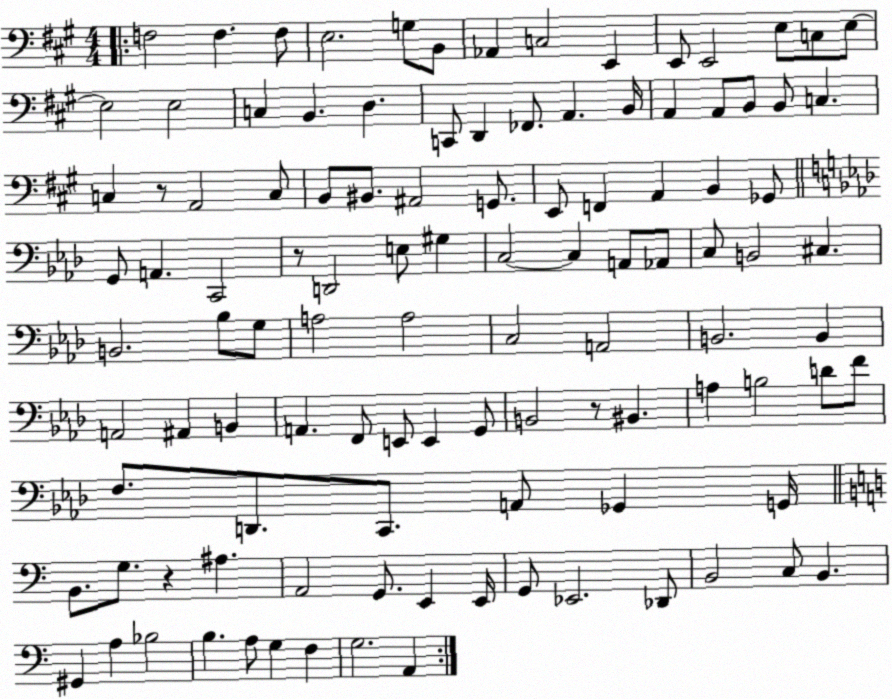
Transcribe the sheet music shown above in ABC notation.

X:1
T:
M:4/4
L:1/8
K:A clef=bass
|: =F,4 =F,3 =F, | E,6 =G, B,, | _A,,2 =C,4 E,,2 | E,, E,,4 E, =C, E,- |
E,4 E,4 | =C,2 B,,3 D,3 | =C,, D,,2 _F,,3/2 A,,3 B,,/2 | A,,2 A,, B,, B,, =C,3 |
=C,2 z A,,4 =C, | B,, ^B,,3/2 ^A,,4 =G,,3/2 | E,, =F,,2 A,,2 B,,2 _G,, ||
K:Fm clef=bass
G,, =A,,3 C,,4 | z =D,,4 =E, ^G,2 | C,4- C,2 =A,, _A,, | C, =B,,4 ^C,3 |
=B,,6 _B, G, | =A,4 =A,4 | C,4 =A,,4 | =B,,6 =B,,2 |
=A,,4 ^A,,2 =B,,2 | =A,,3 F,, =E,, =E,,2 G,, | =B,,4 z ^B,,3 | =A,2 =B,4 =D F |
F,3/2 =D,,3/2 C,,3/2 =A,, _G,,2 =G,,/2 ||
K:Am clef=bass
B,,3/2 G,3/2 z2 ^A,3 | A,,4 G,,3/2 E,,2 E,,/2 | G,, _E,,6 _D,, | B,,4 C, B,,3 |
^G,,2 A,2 _B,4 | B,3 A, G,2 F,2 | G,6 A,,2 :|